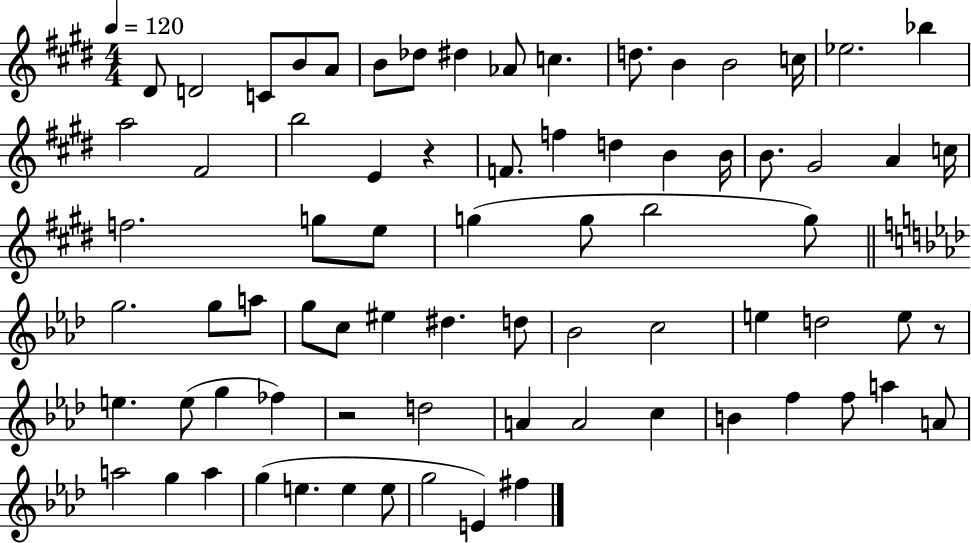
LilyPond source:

{
  \clef treble
  \numericTimeSignature
  \time 4/4
  \key e \major
  \tempo 4 = 120
  dis'8 d'2 c'8 b'8 a'8 | b'8 des''8 dis''4 aes'8 c''4. | d''8. b'4 b'2 c''16 | ees''2. bes''4 | \break a''2 fis'2 | b''2 e'4 r4 | f'8. f''4 d''4 b'4 b'16 | b'8. gis'2 a'4 c''16 | \break f''2. g''8 e''8 | g''4( g''8 b''2 g''8) | \bar "||" \break \key aes \major g''2. g''8 a''8 | g''8 c''8 eis''4 dis''4. d''8 | bes'2 c''2 | e''4 d''2 e''8 r8 | \break e''4. e''8( g''4 fes''4) | r2 d''2 | a'4 a'2 c''4 | b'4 f''4 f''8 a''4 a'8 | \break a''2 g''4 a''4 | g''4( e''4. e''4 e''8 | g''2 e'4) fis''4 | \bar "|."
}